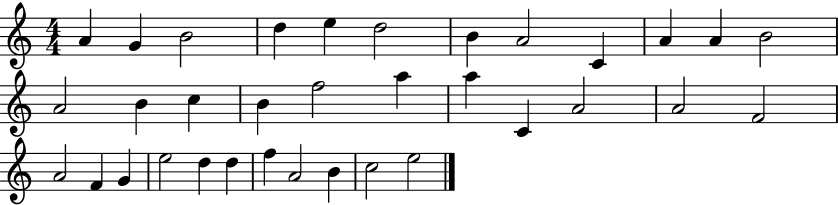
A4/q G4/q B4/h D5/q E5/q D5/h B4/q A4/h C4/q A4/q A4/q B4/h A4/h B4/q C5/q B4/q F5/h A5/q A5/q C4/q A4/h A4/h F4/h A4/h F4/q G4/q E5/h D5/q D5/q F5/q A4/h B4/q C5/h E5/h